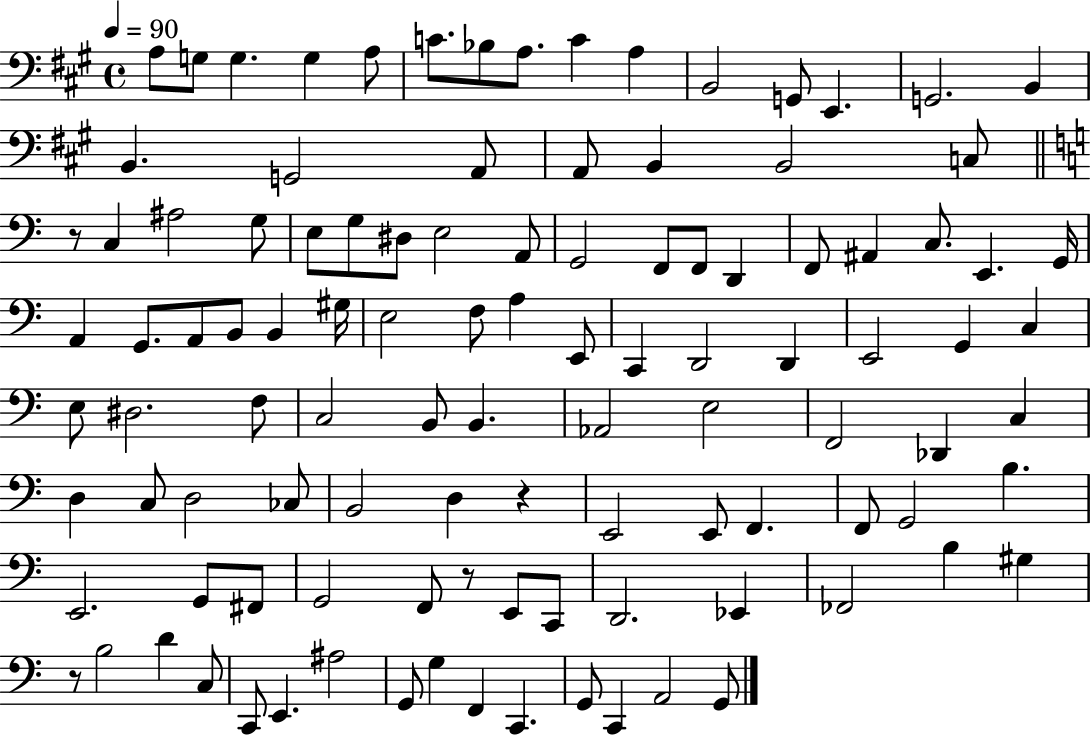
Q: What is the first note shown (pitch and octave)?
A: A3